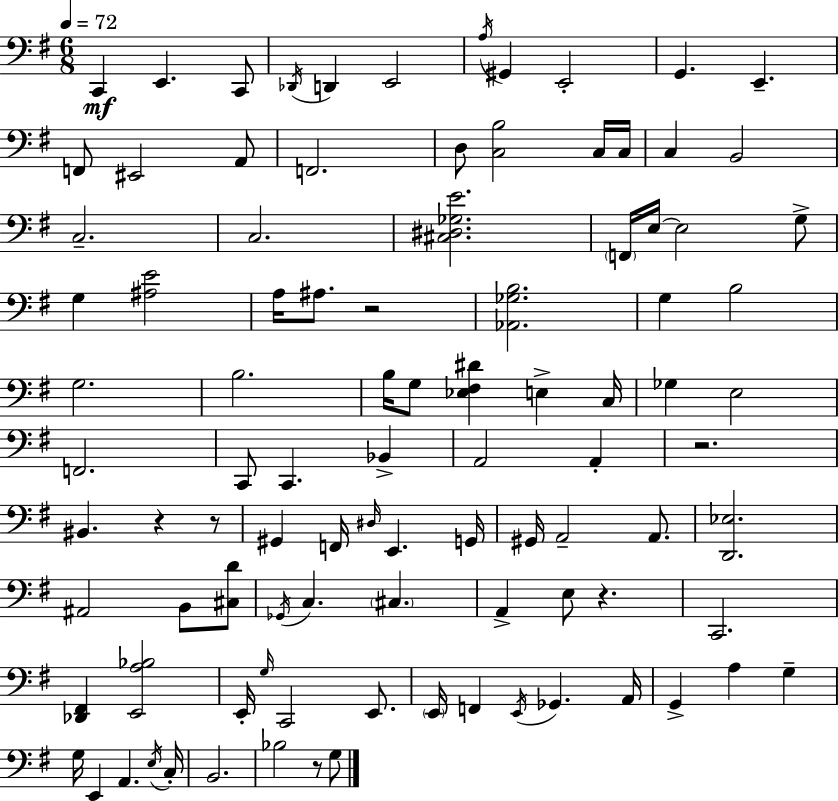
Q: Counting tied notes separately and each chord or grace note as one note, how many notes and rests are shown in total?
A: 97